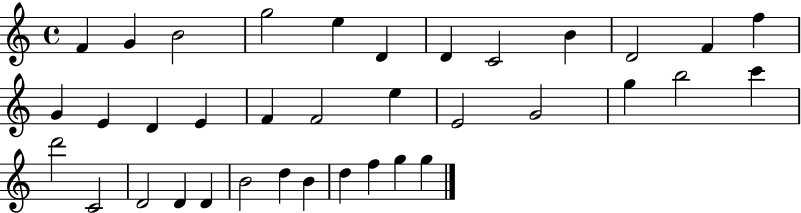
F4/q G4/q B4/h G5/h E5/q D4/q D4/q C4/h B4/q D4/h F4/q F5/q G4/q E4/q D4/q E4/q F4/q F4/h E5/q E4/h G4/h G5/q B5/h C6/q D6/h C4/h D4/h D4/q D4/q B4/h D5/q B4/q D5/q F5/q G5/q G5/q